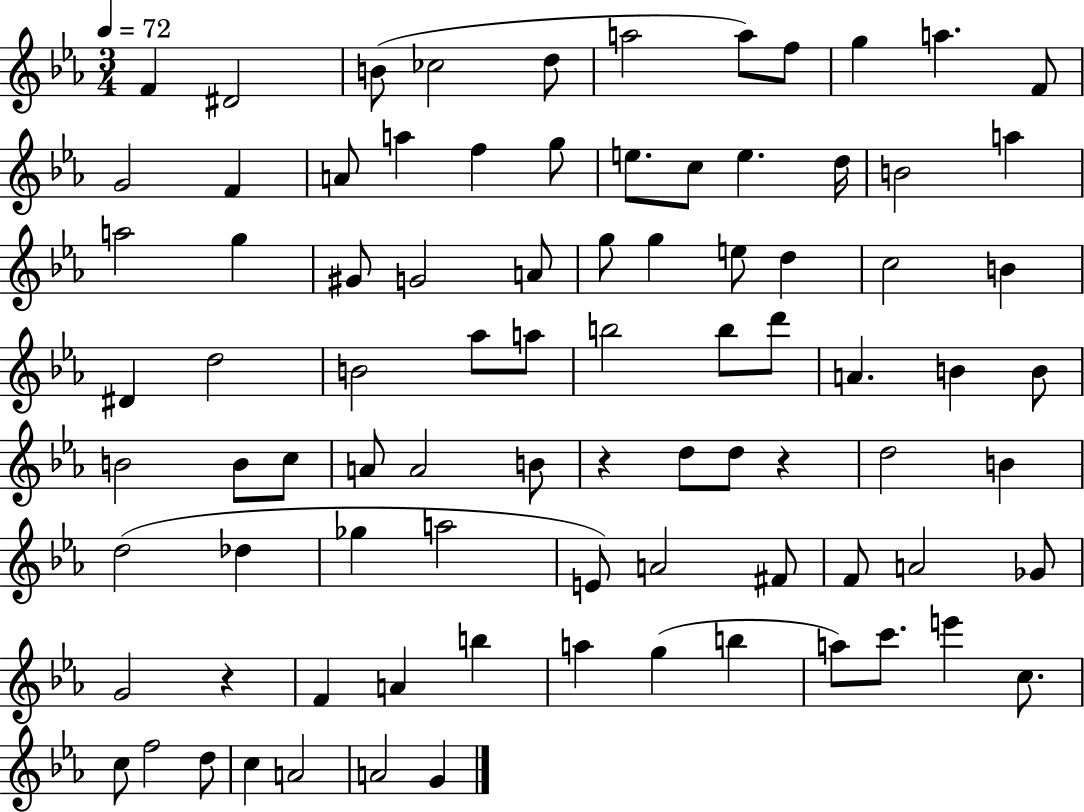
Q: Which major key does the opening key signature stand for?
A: Eb major